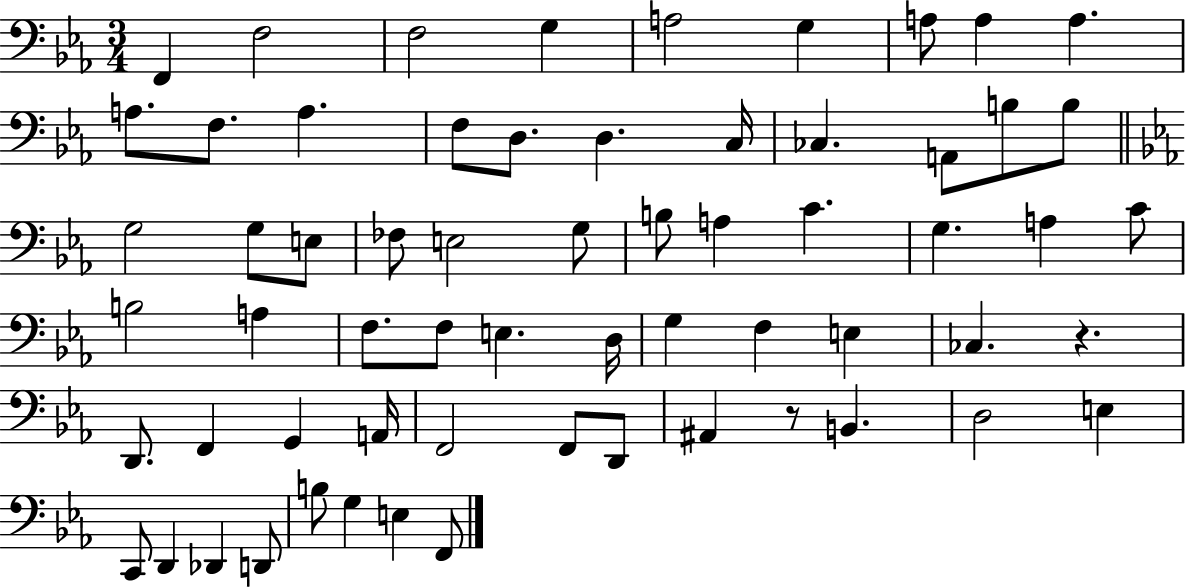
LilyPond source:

{
  \clef bass
  \numericTimeSignature
  \time 3/4
  \key ees \major
  f,4 f2 | f2 g4 | a2 g4 | a8 a4 a4. | \break a8. f8. a4. | f8 d8. d4. c16 | ces4. a,8 b8 b8 | \bar "||" \break \key ees \major g2 g8 e8 | fes8 e2 g8 | b8 a4 c'4. | g4. a4 c'8 | \break b2 a4 | f8. f8 e4. d16 | g4 f4 e4 | ces4. r4. | \break d,8. f,4 g,4 a,16 | f,2 f,8 d,8 | ais,4 r8 b,4. | d2 e4 | \break c,8 d,4 des,4 d,8 | b8 g4 e4 f,8 | \bar "|."
}